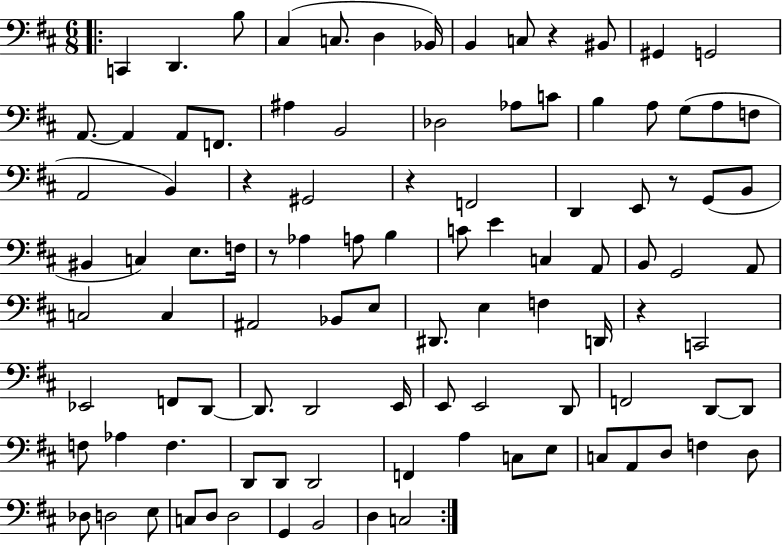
X:1
T:
M:6/8
L:1/8
K:D clef=bass
|: =C,,2 D,,3 B, | (C,2 =C,3/2 D,2 _B,,/2) | B,,2 =C, z2 ^B,, | ^G,,2 =G,,4 |
A,,3/2- A,,2 A,, =F,,3/2 | ^A,2 B,,4 | _D,4 _A, =C | B,2 A, (G, A, =F, |
A,,4 B,,2) | z2 ^G,,4 | z2 =F,,4 | D,,2 E,, z (G,, B,, |
^B,,2 =C,2) E,3/2 =F,/2 | z _A,2 =A, B,2 | =C E2 =C,2 A,, | B,, G,,4 A,, |
=C,4 =C,2 | ^A,,4 _B,, E, | ^D,,3/2 E,2 =F,2 =D,,/2 | z2 =C,,4 |
_E,,4 =F,, D,,- | D,,3/2 D,,4 E,,/2 | E,, E,,4 D,, | =F,,4 D,,- D,, |
=F, _A,2 =F,3 | D,, D,, D,,4 | =F,,2 A,2 =C, E, | =C, A,, D, =F,2 D, |
_D, =D,4 E, | =C, D, D,4 | G,,2 B,,4 | D,2 =C,4 :|